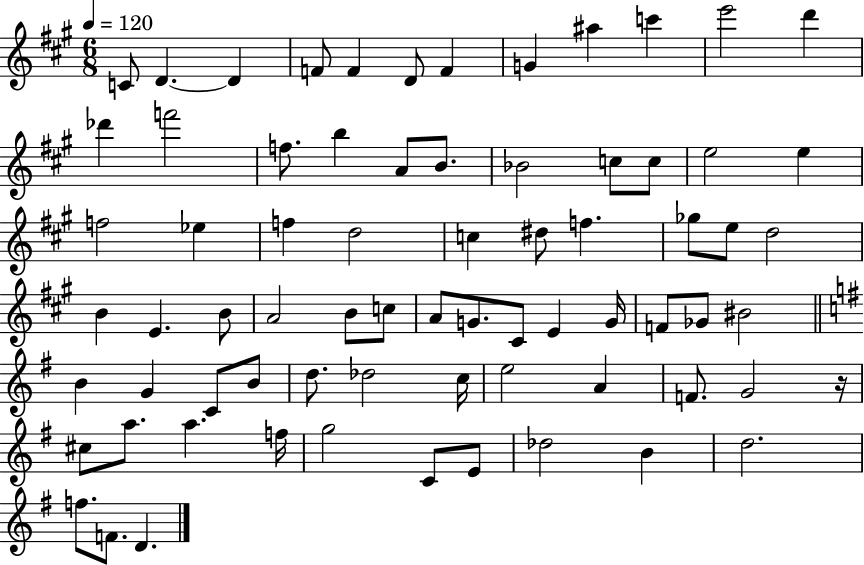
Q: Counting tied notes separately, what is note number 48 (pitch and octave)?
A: B4